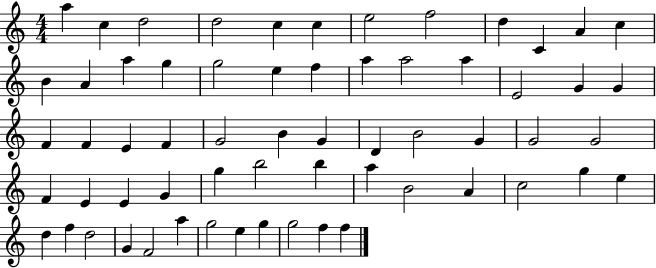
X:1
T:
M:4/4
L:1/8
K:C
a2 c2 d4 | d4 c2 c2 | e4 f4 | d2 C2 A2 c2 |
B2 A2 a2 g2 | g4 e2 f2 | a2 a4 a2 | E4 G2 G2 |
F2 F2 E2 F2 | G4 B2 G2 | D2 B4 G2 | G4 G4 |
F2 E2 E2 G2 | g2 b4 b2 | a2 B4 A2 | c4 g2 e2 |
d2 f2 d4 | G2 F4 a2 | g4 e2 g2 | g4 f2 f2 |]